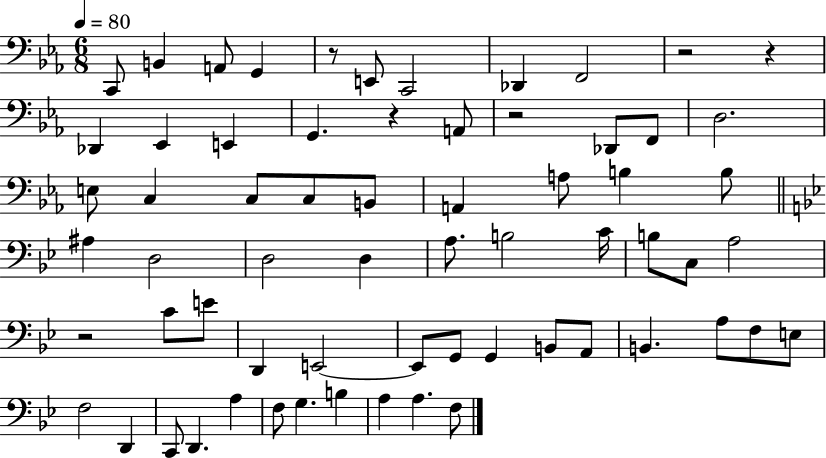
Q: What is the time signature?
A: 6/8